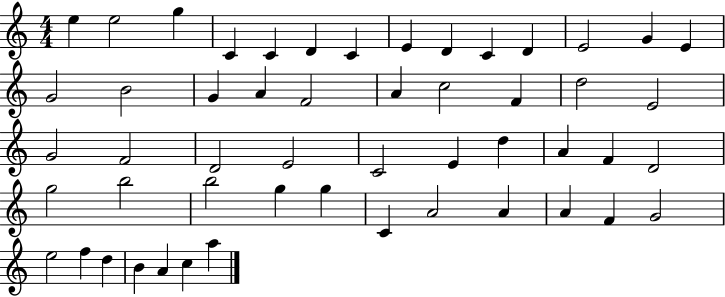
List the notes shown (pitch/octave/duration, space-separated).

E5/q E5/h G5/q C4/q C4/q D4/q C4/q E4/q D4/q C4/q D4/q E4/h G4/q E4/q G4/h B4/h G4/q A4/q F4/h A4/q C5/h F4/q D5/h E4/h G4/h F4/h D4/h E4/h C4/h E4/q D5/q A4/q F4/q D4/h G5/h B5/h B5/h G5/q G5/q C4/q A4/h A4/q A4/q F4/q G4/h E5/h F5/q D5/q B4/q A4/q C5/q A5/q